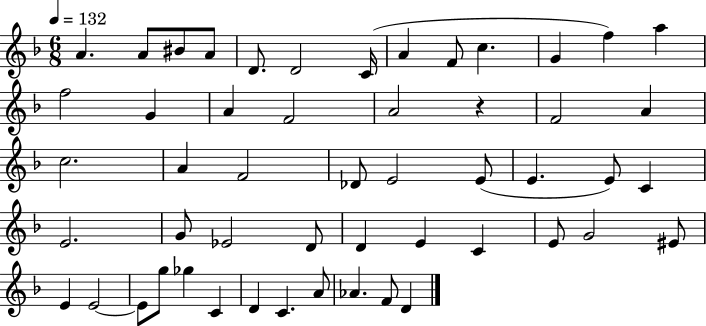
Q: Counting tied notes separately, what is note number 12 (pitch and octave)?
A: F5